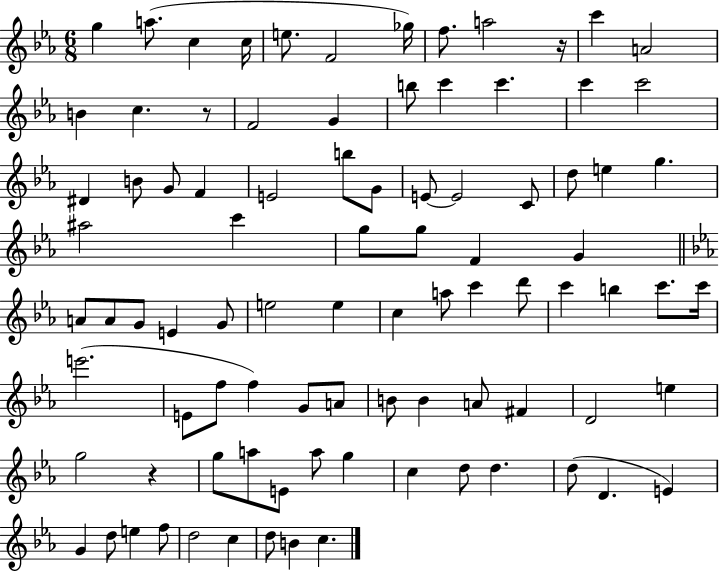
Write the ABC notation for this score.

X:1
T:
M:6/8
L:1/8
K:Eb
g2 (=a3/2 c2 c/2 | =e3/2 F4 _g/2) | f3/2 =a4 z/2 | c'2 =A4 |
=B2 c3 z | F4 G2 | =b c'2 c'3 | c'2 c'4 |
^D2 =B G F2 | =E4 =b G | =E- =E4 C | d =e2 g3 |
^a4 c'2 | g g F2 G2 ||
K:Eb
=A =A G =E2 G | =e4 =e2 | c2 =a c'2 d' | c'2 =b2 c'3/2 c'/2 |
(=e'6 | =E f f2) G =A | =B =B2 =A ^F2 | D4 =e2 |
g4 z2 | g =a =E =a g2 | c2 d d3 | (d D3 =E2) |
G2 d =e2 f | d4 c2 | d =B2 c3 |]